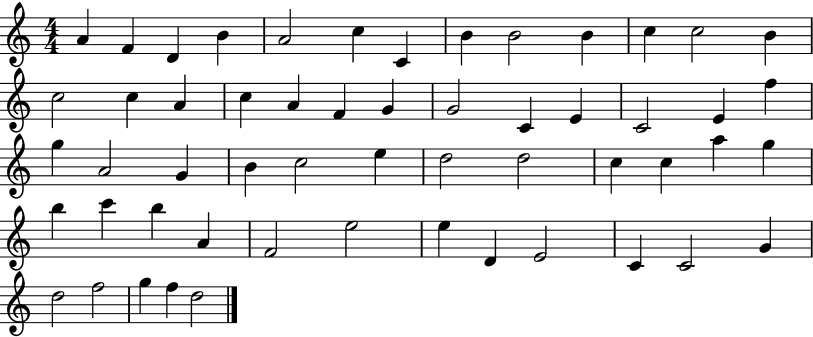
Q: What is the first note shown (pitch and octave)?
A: A4